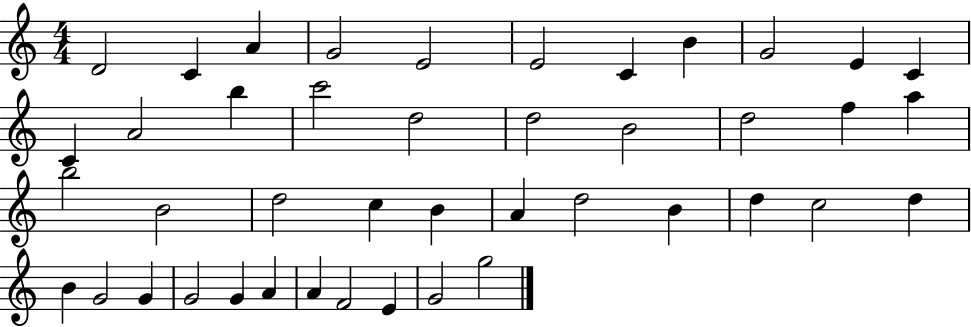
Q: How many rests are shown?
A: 0